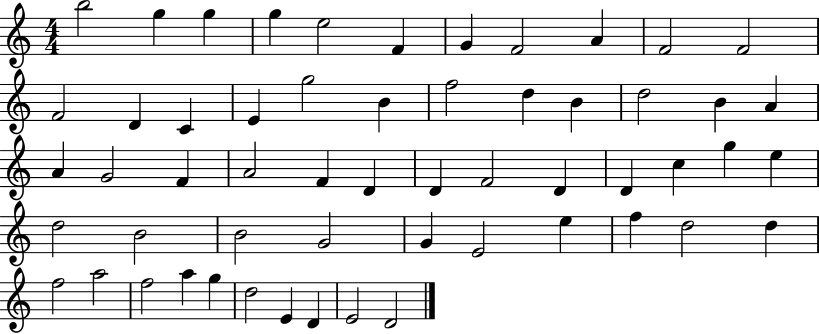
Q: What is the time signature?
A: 4/4